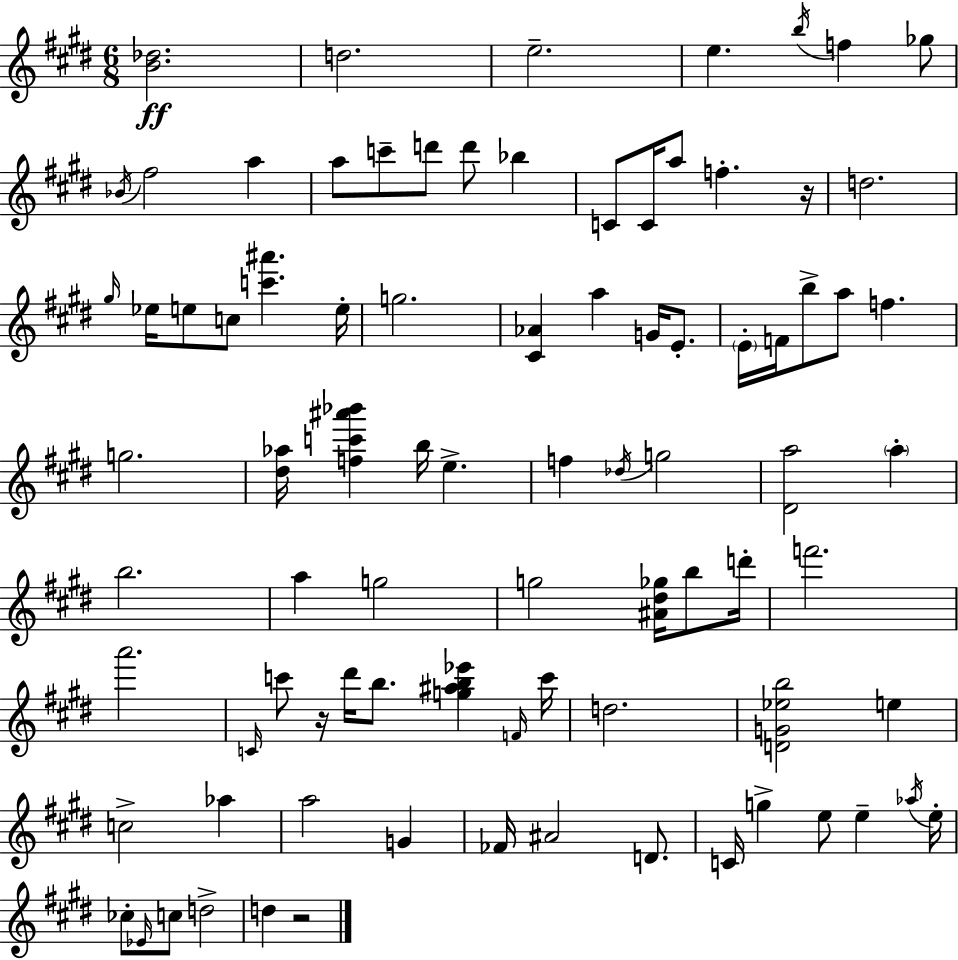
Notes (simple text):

[B4,Db5]/h. D5/h. E5/h. E5/q. {B5/s} F5/q Gb5/e {Bb4/s} F#5/h A5/q A5/e C6/e D6/e D6/e Bb5/q C4/e C4/s A5/e F5/q. R/s D5/h. {G#5/s} Eb5/s E5/e C5/e [C6,A#6]/q. E5/s G5/h. [C#4,Ab4]/q A5/q G4/s E4/e. E4/s F4/s B5/e A5/e F5/q. G5/h. [D#5,Ab5]/s [F5,C6,A#6,Bb6]/q B5/s E5/q. F5/q {Db5/s} G5/h [D#4,A5]/h A5/q B5/h. A5/q G5/h G5/h [A#4,D#5,Gb5]/s B5/e D6/s F6/h. A6/h. {C4/s} C6/e R/s D#6/s B5/e. [G5,A#5,B5,Eb6]/q {F4/s} C6/s D5/h. [D4,G4,Eb5,B5]/h E5/q C5/h Ab5/q A5/h G4/q Fb4/s A#4/h D4/e. C4/s G5/q E5/e E5/q {Ab5/s} E5/s Cb5/e {Eb4/s} C5/e D5/h D5/q R/h